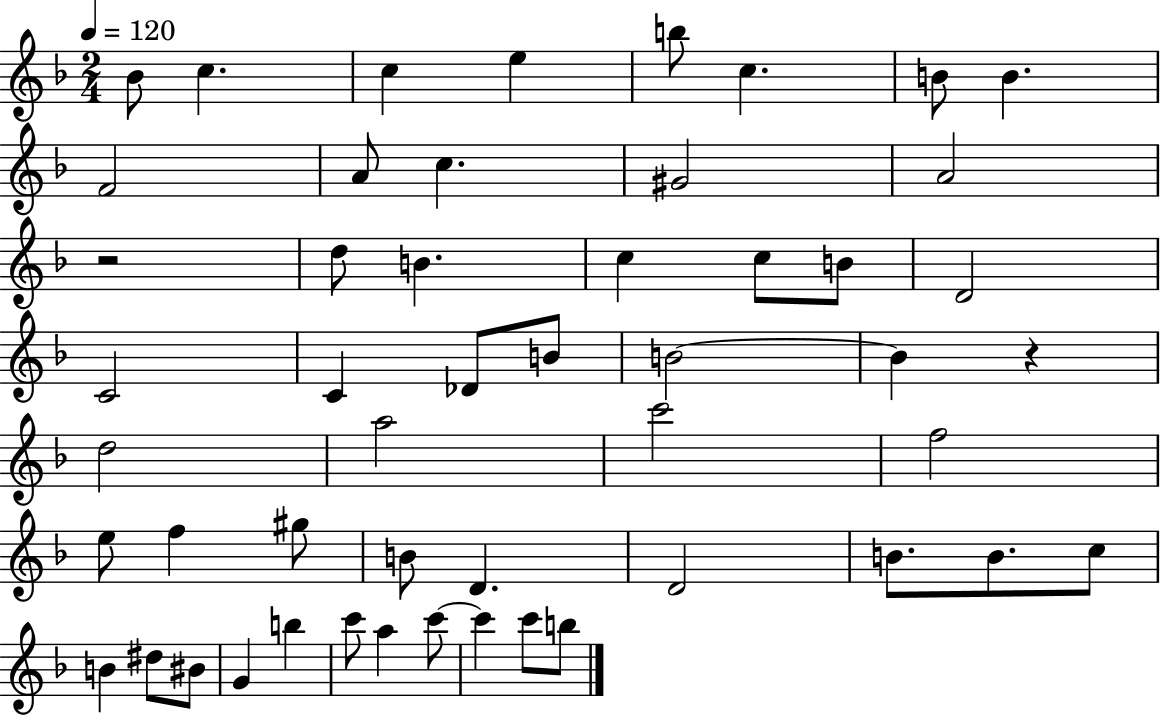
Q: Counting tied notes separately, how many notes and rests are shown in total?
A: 51